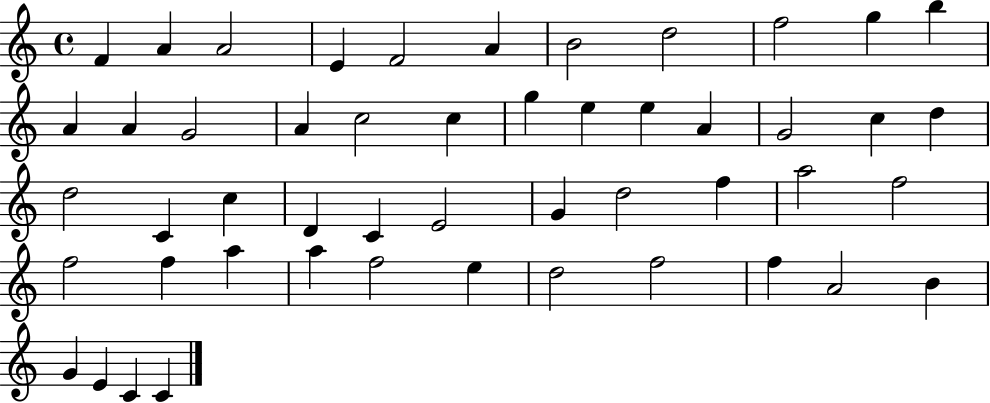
F4/q A4/q A4/h E4/q F4/h A4/q B4/h D5/h F5/h G5/q B5/q A4/q A4/q G4/h A4/q C5/h C5/q G5/q E5/q E5/q A4/q G4/h C5/q D5/q D5/h C4/q C5/q D4/q C4/q E4/h G4/q D5/h F5/q A5/h F5/h F5/h F5/q A5/q A5/q F5/h E5/q D5/h F5/h F5/q A4/h B4/q G4/q E4/q C4/q C4/q